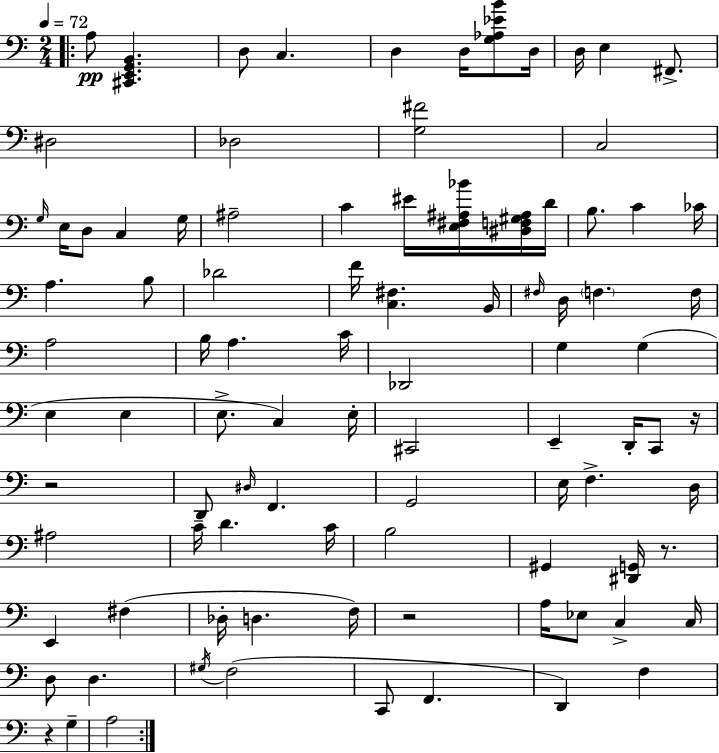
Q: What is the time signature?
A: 2/4